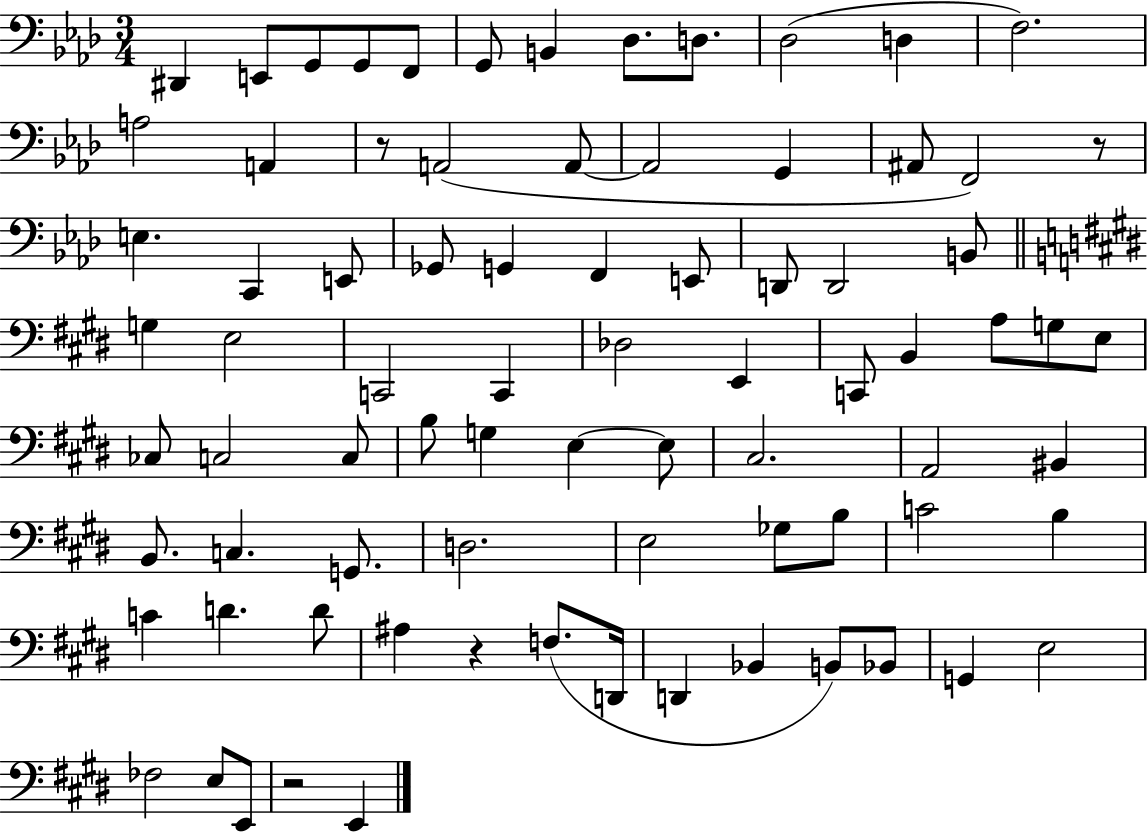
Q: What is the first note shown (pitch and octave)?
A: D#2